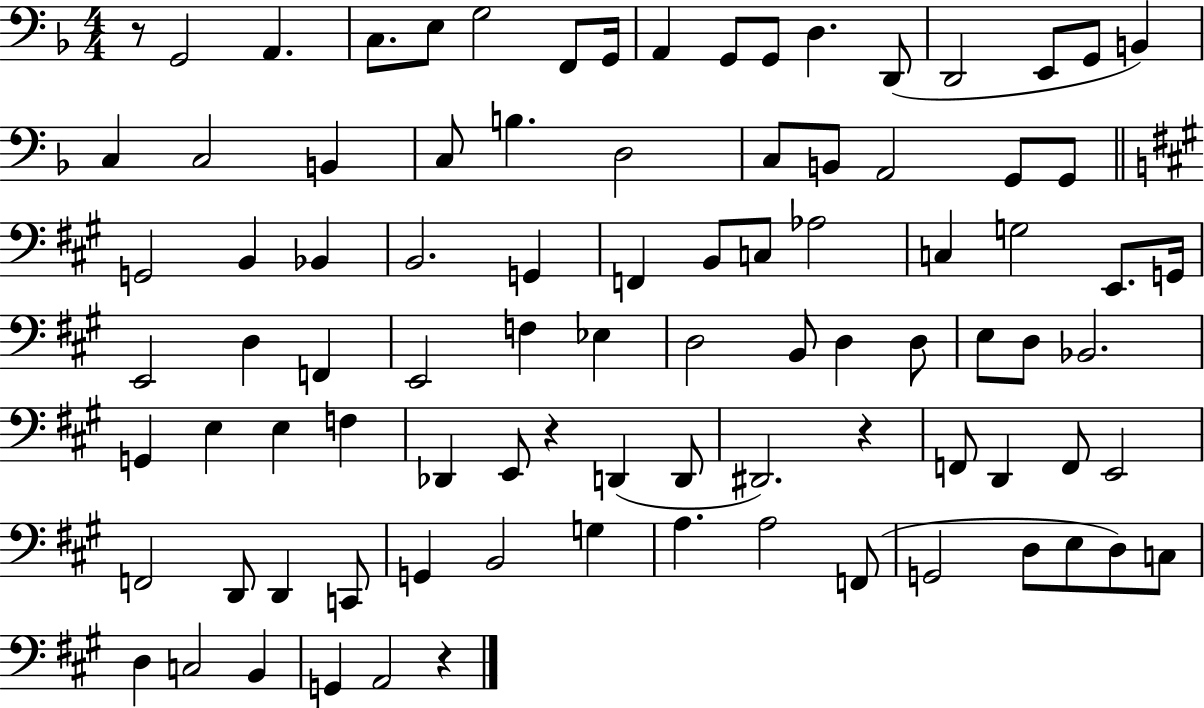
X:1
T:
M:4/4
L:1/8
K:F clef=bass
z G,,4 A,,3 | C,3/2 E, G,4 F,, G,,/2 | A,,2 G,, G,, D,3 (D,, | D,,4 E,, G,, =B,,2) |
C,2 C,4 =B,,2 | C, =B,3 D,4 | C, =B,, A,,4 G,, G,, ||
K:A clef=bass
=G,,4 B,,2 _B,,2 | B,,6 =G,,2 | =F,,2 B,, =C, _A,4 | =C,2 =G,4 E,,3/2 =G,,/2 |
E,,4 D,2 =F,,2 | E,,4 =F,2 _E,2 | D,4 B,, D,2 D, | E, D, _B,,6 |
=G,,2 E,2 E,2 =F,2 | _D,,2 E,, z2 (=D,,2 =D,, | ^D,,6) z2 | =F,, D,,2 =F,, E,,4 |
=F,,4 D,, D,,2 =C,, | =G,,2 B,,4 =G,2 | A,3 A,4 (=F,, | =G,,4 D, E, D,) =C, |
D,2 =C,4 B,,2 | =G,,2 A,,4 z2 |]